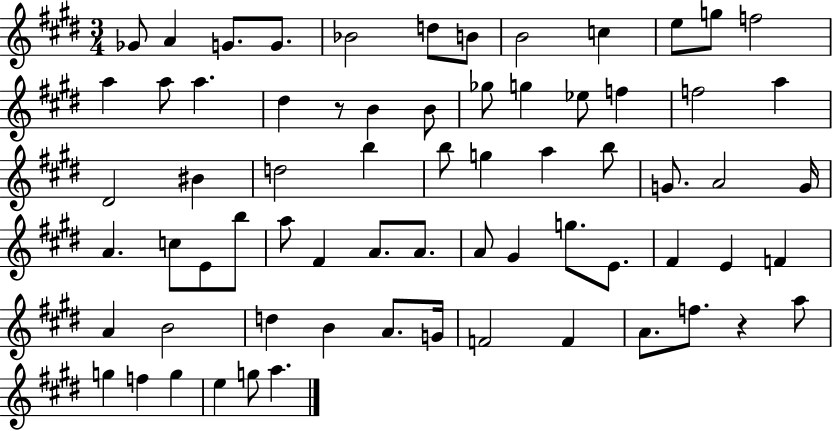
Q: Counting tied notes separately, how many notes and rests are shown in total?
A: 69